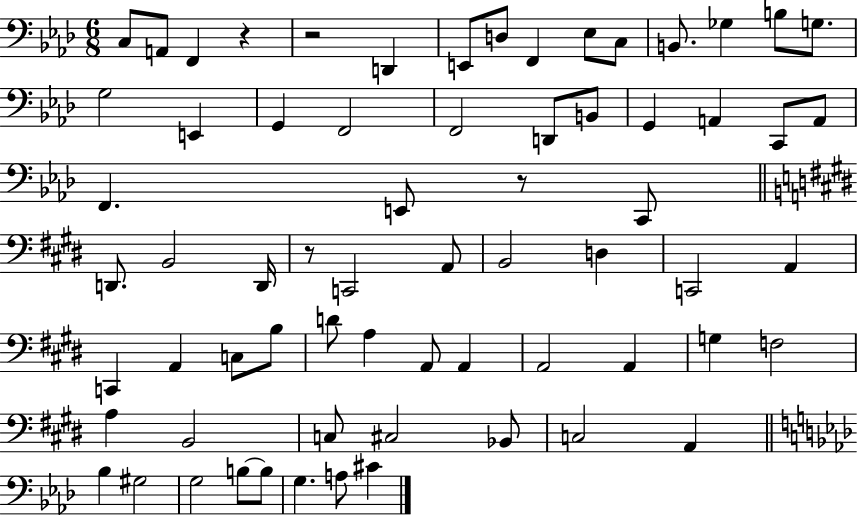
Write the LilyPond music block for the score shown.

{
  \clef bass
  \numericTimeSignature
  \time 6/8
  \key aes \major
  c8 a,8 f,4 r4 | r2 d,4 | e,8 d8 f,4 ees8 c8 | b,8. ges4 b8 g8. | \break g2 e,4 | g,4 f,2 | f,2 d,8 b,8 | g,4 a,4 c,8 a,8 | \break f,4. e,8 r8 c,8 | \bar "||" \break \key e \major d,8. b,2 d,16 | r8 c,2 a,8 | b,2 d4 | c,2 a,4 | \break c,4 a,4 c8 b8 | d'8 a4 a,8 a,4 | a,2 a,4 | g4 f2 | \break a4 b,2 | c8 cis2 bes,8 | c2 a,4 | \bar "||" \break \key f \minor bes4 gis2 | g2 b8~ b8 | g4. a8 cis'4 | \bar "|."
}